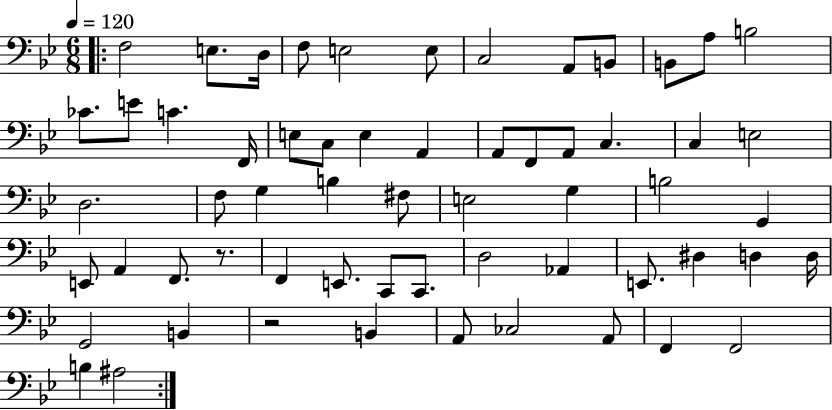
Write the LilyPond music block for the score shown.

{
  \clef bass
  \numericTimeSignature
  \time 6/8
  \key bes \major
  \tempo 4 = 120
  \repeat volta 2 { \bar ".|:" f2 e8. d16 | f8 e2 e8 | c2 a,8 b,8 | b,8 a8 b2 | \break ces'8. e'8 c'4. f,16 | e8 c8 e4 a,4 | a,8 f,8 a,8 c4. | c4 e2 | \break d2. | f8 g4 b4 fis8 | e2 g4 | b2 g,4 | \break e,8 a,4 f,8. r8. | f,4 e,8. c,8 c,8. | d2 aes,4 | e,8. dis4 d4 d16 | \break g,2 b,4 | r2 b,4 | a,8 ces2 a,8 | f,4 f,2 | \break b4 ais2 | }
}